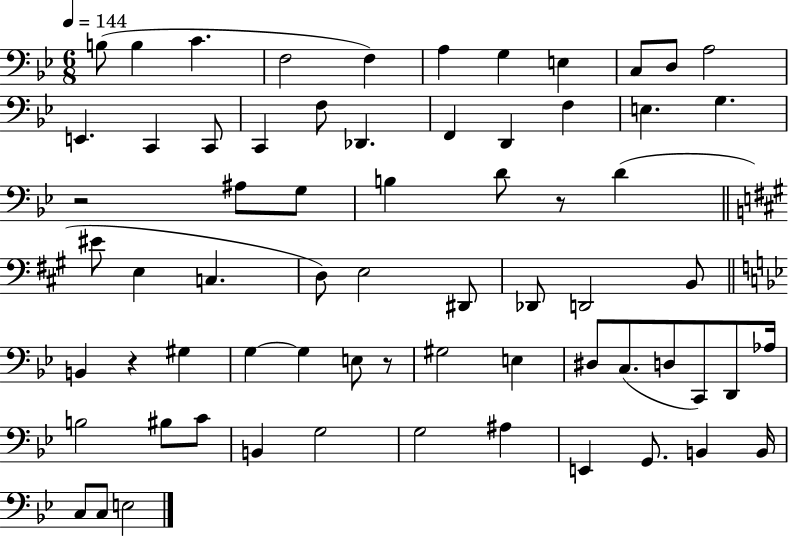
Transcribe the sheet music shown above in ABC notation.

X:1
T:
M:6/8
L:1/8
Q:1/4=144
K:Bb clef=bass
(=B, =B,2 C3 | F,4 F,2) | A,2 G,2 =E,2 | C, D, A,4 |
=E,,3 C,,2 C,, | C,,2 F, _D,,3 | F,,2 D,,2 F,2 | =E,3 G,3 |
z4 ^A, G, | =B,2 D z (D2 ||
K:A clef=bass
^E =E,2 =C,3 | D,) E,4 ^D,, | _D,, =D,,4 B,, ||
K:Bb clef=bass
=B,,2 z2 ^G,2 | G,2- G,2 =E, z | ^G,4 =E,2 | ^D, (C,3/2 =D, C,,) =D,, _A,/2 |
=B,4 ^B, C | =B,,2 G,4 | G,4 ^A,2 | =E,,2 G,,3/2 =B,,2 =B,,/2 |
C, C, =E,4 |]